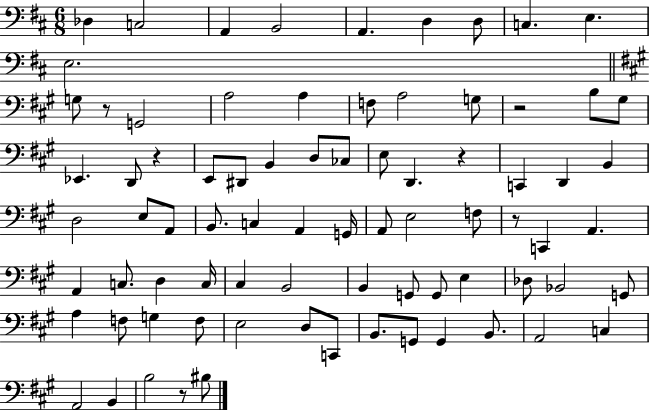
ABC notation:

X:1
T:
M:6/8
L:1/8
K:D clef=bass
_D,2 =C,4 | A,,2 B,,4 | A,,3 D,2 D, | =C,3 E,3 |
E,6 ||
K:A clef=bass
=G, z =G,,4 | A,4 A,2 | =F, A,4 =G, | z4 B, G, |
_E,,3 D,, z2 | E,, ^D,, B,,2 =D, _C, | E, D,,3 z2 | =C,,2 D,,2 B,,2 |
D,4 E, A,, | B,,3/2 =C,2 A,,2 =G,,/2 | A,, E,4 =F, | z =C,,2 A,,3 |
A,,2 =C,3/2 D,2 =C,/2 | C,2 B,,4 | B,,2 =G,, =G,, E,2 | _D, _B,,4 =G,, |
A,2 =F, =G,2 =F, | E,4 D, =C,, | B,,3/2 =G,, =G,,2 B,,3/2 | A,,4 =C,2 |
A,,4 B,,2 | B,4 z ^B, |]